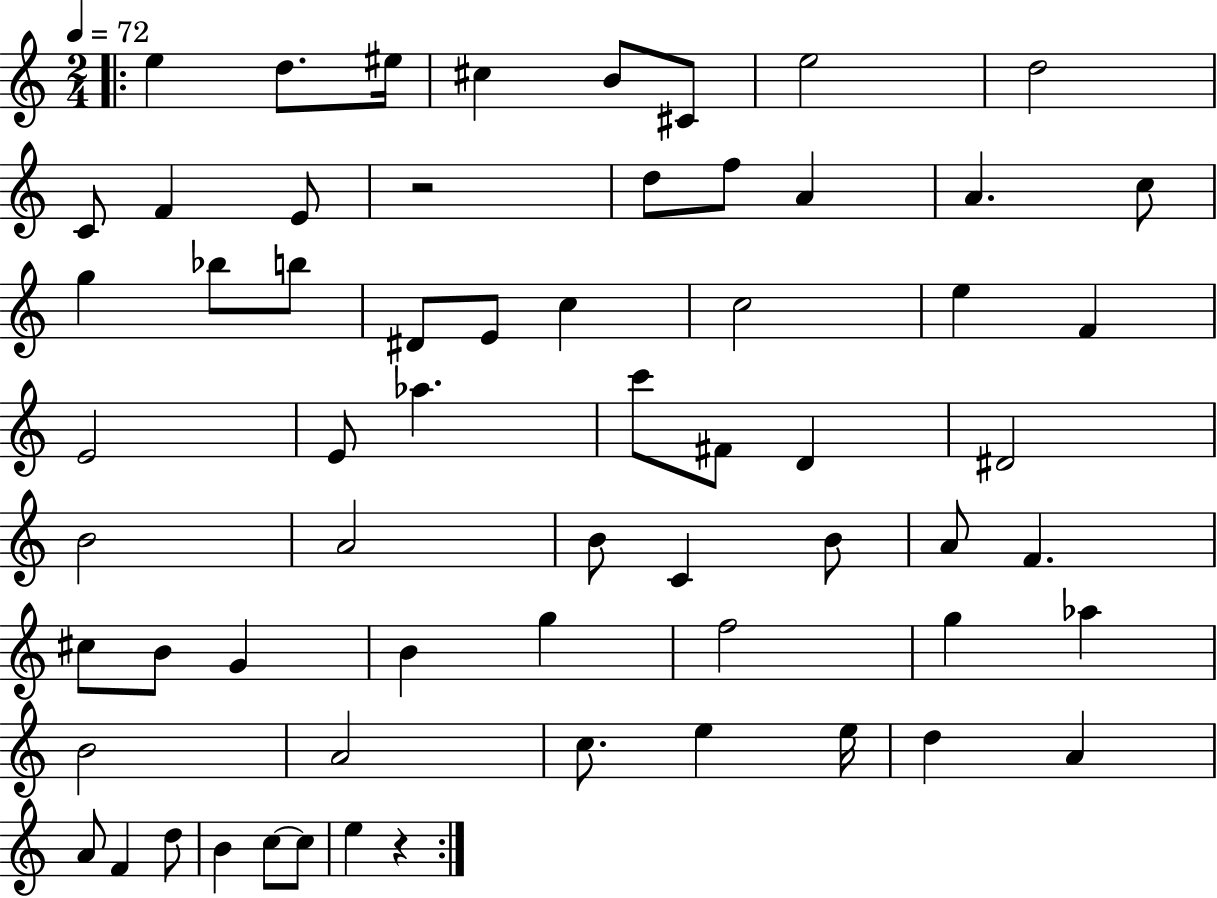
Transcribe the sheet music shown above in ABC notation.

X:1
T:
M:2/4
L:1/8
Q:1/4=72
K:C
|: e2 d3/2 ^e/2 | ^c2 B ^C | e4 | d4 |
C F2 E | z4 | d f A2 | A3 c |
g2 _b =b | ^D E c2 | c4 | e2 F2 |
E4 | E _a3 | c' ^F D2 | ^D4 |
B4 | A4 | B C2 B | A F3 |
^c B G2 | B2 g2 | f4 | g2 _a2 |
B4 | A4 | c3/2 e2 e/2 | d2 A2 |
A F2 d | B2 c- c | e2 z2 :|